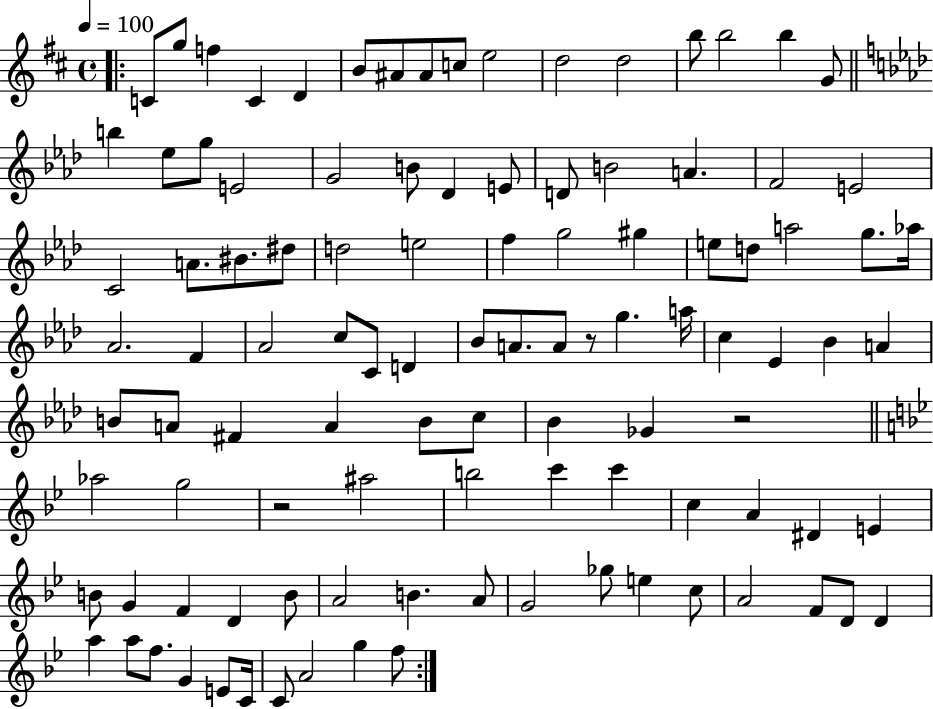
C4/e G5/e F5/q C4/q D4/q B4/e A#4/e A#4/e C5/e E5/h D5/h D5/h B5/e B5/h B5/q G4/e B5/q Eb5/e G5/e E4/h G4/h B4/e Db4/q E4/e D4/e B4/h A4/q. F4/h E4/h C4/h A4/e. B#4/e. D#5/e D5/h E5/h F5/q G5/h G#5/q E5/e D5/e A5/h G5/e. Ab5/s Ab4/h. F4/q Ab4/h C5/e C4/e D4/q Bb4/e A4/e. A4/e R/e G5/q. A5/s C5/q Eb4/q Bb4/q A4/q B4/e A4/e F#4/q A4/q B4/e C5/e Bb4/q Gb4/q R/h Ab5/h G5/h R/h A#5/h B5/h C6/q C6/q C5/q A4/q D#4/q E4/q B4/e G4/q F4/q D4/q B4/e A4/h B4/q. A4/e G4/h Gb5/e E5/q C5/e A4/h F4/e D4/e D4/q A5/q A5/e F5/e. G4/q E4/e C4/s C4/e A4/h G5/q F5/e